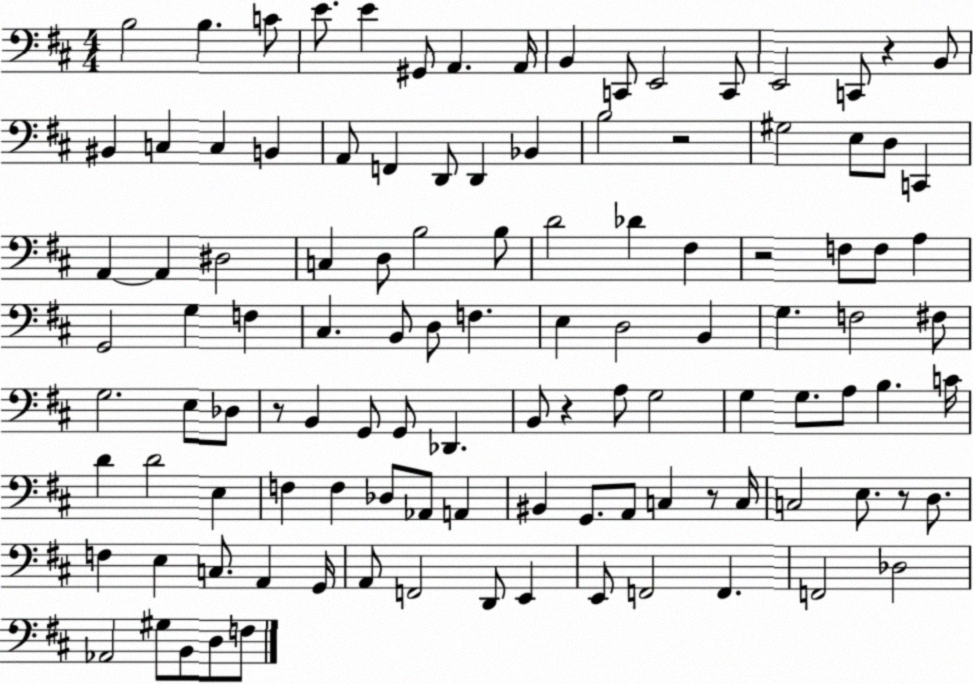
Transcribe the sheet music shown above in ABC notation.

X:1
T:
M:4/4
L:1/8
K:D clef=bass
B,4 B,3 =C | E3/2 E2 ^G,, A,,3 A,,/2 | B,,2 =C,, E,,4 =C,, | E,,4 =C,, z2 B,, |
^B,,2 =C,2 =C,2 =B,,2 | A,, =F,,2 D,, D,,2 _B,,2 | B,4 z4 | ^G,4 E, D, =C,,2 |
A,,2- A,,2 ^D,4 | =C,2 D, B,4 B, | D4 _D2 F,2 | z4 =F, =F, A,2 |
G,,4 G,2 =F,2 | C,3 B,, D, =F,3 | E,2 D,4 B,,2 | G,3 =F,4 ^F, |
G,6 E, _D, | z B,,2 G,, G,, _D,,3 | B,, z2 A, G,4 | G,2 G,3/2 A, B,3 =C/2 |
D2 D4 E,2 | =F,2 =F,2 _D, _A,, =A,,2 | ^B,,2 G,,3/2 A,, =C,2 z =C,/2 | =C,4 E,3/2 z D,3/2 |
=F,2 E,2 =C,3/2 A,,2 G,,/2 | A,, =F,,4 D,, E,,2 | E,, =F,,4 =F,,3 | =F,,4 _D,4 |
_A,,4 ^G, B,, D, =F, |]